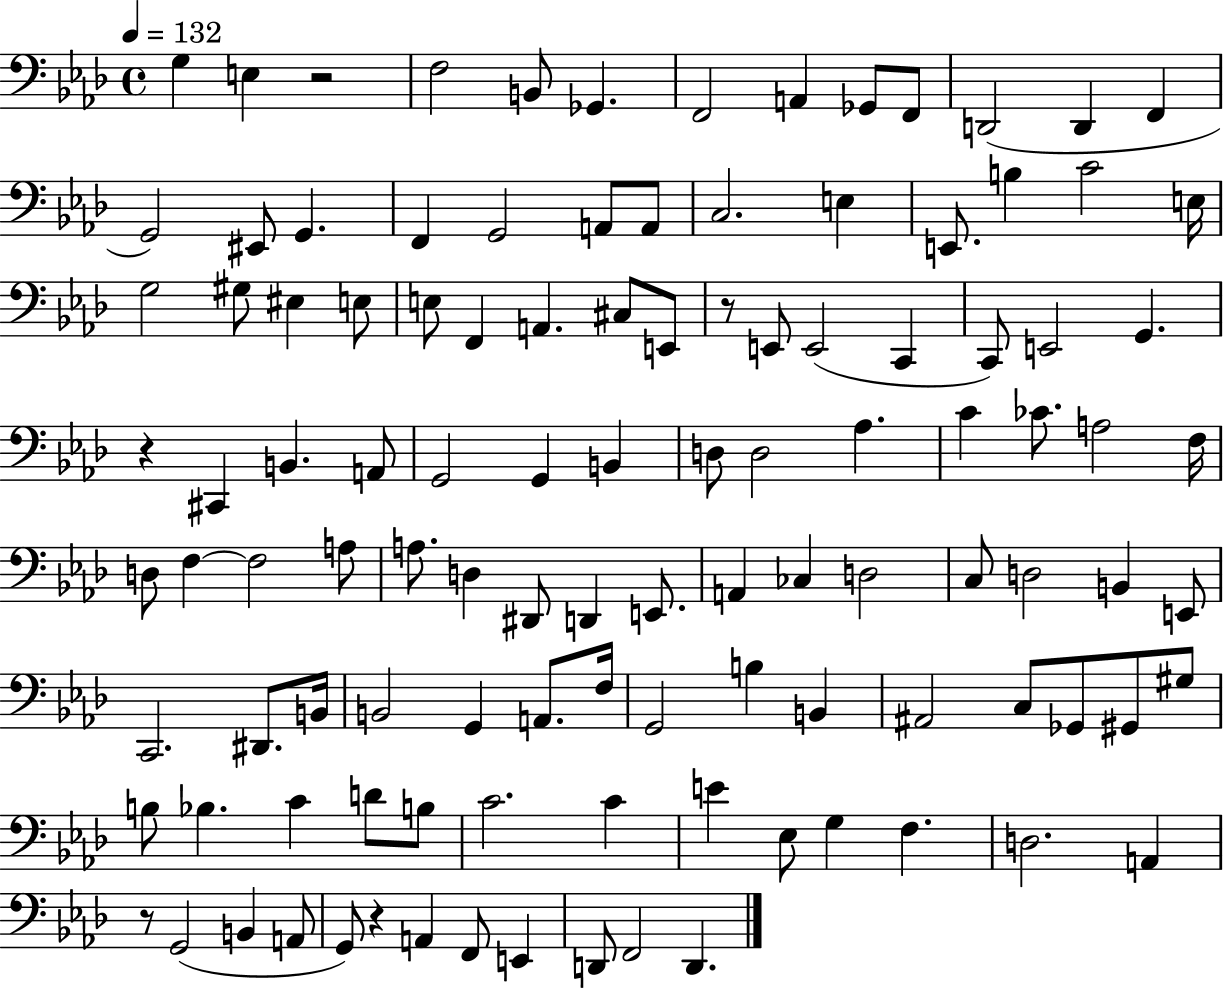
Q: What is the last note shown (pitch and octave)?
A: D2